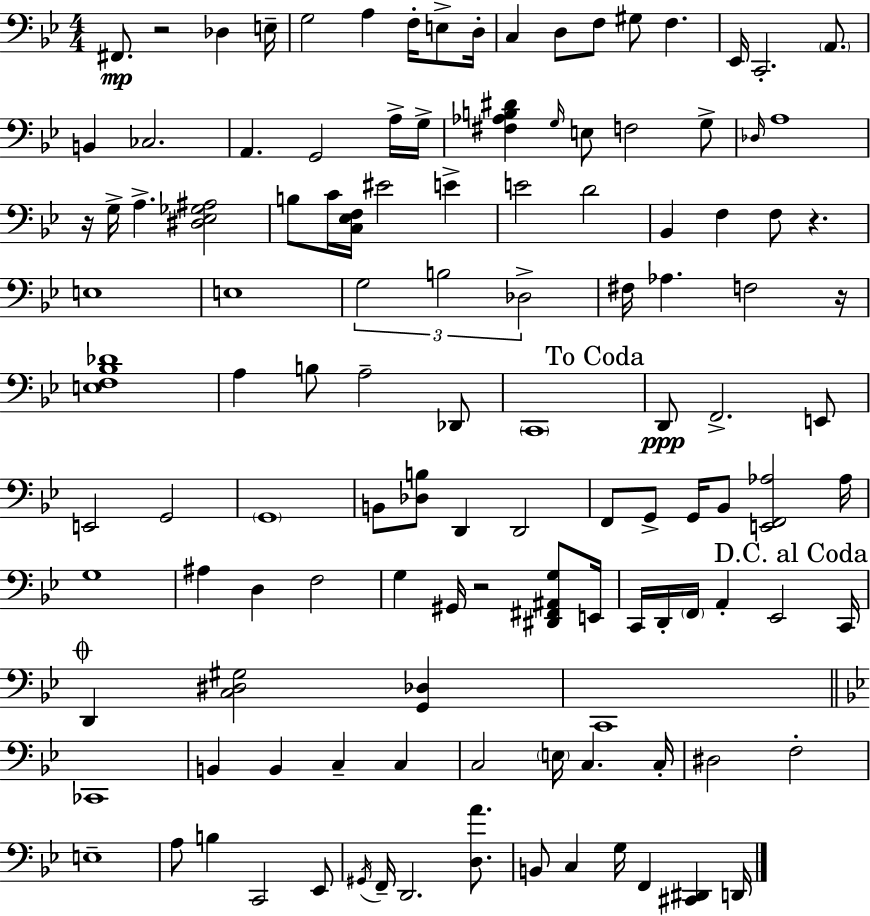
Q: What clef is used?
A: bass